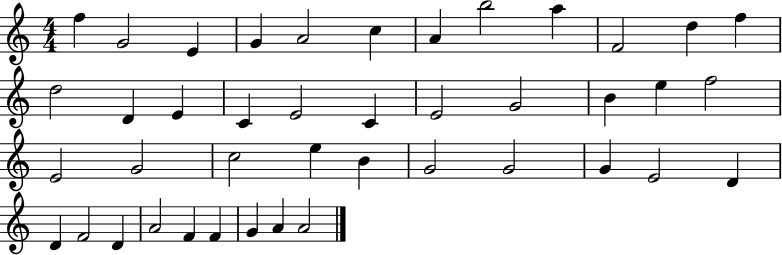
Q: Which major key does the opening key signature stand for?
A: C major